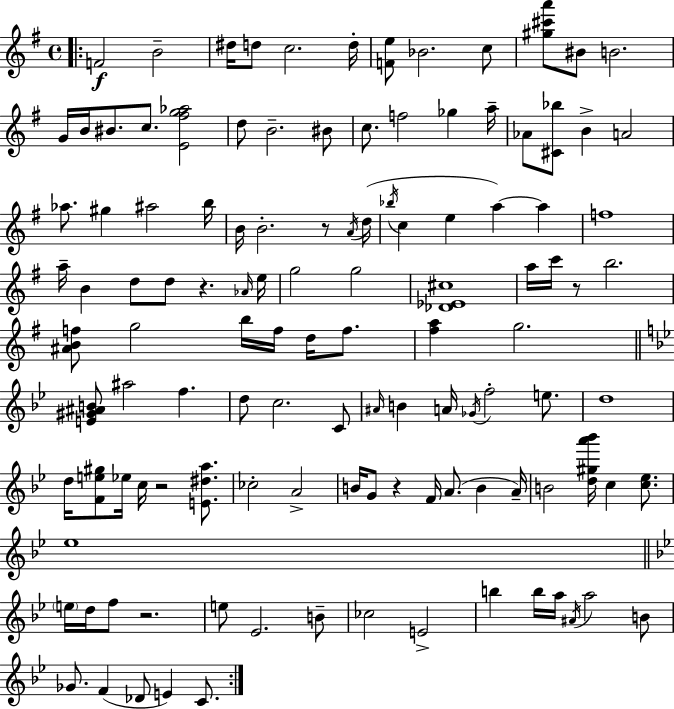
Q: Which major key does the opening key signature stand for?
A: G major